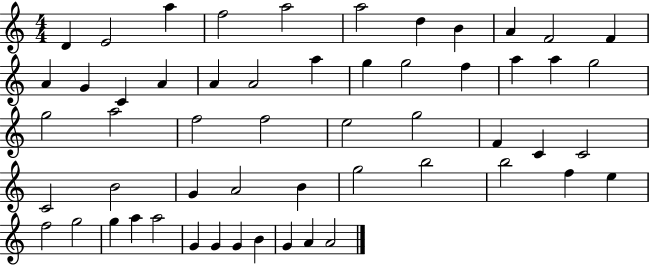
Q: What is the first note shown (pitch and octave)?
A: D4